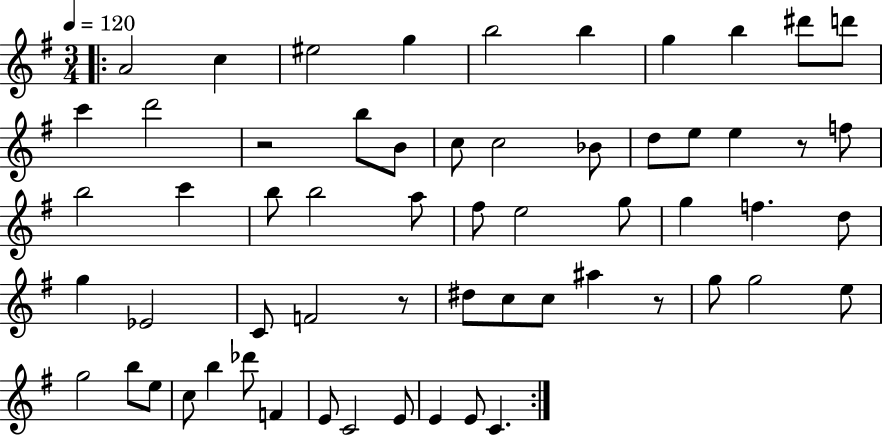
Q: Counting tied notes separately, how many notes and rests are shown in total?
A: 60